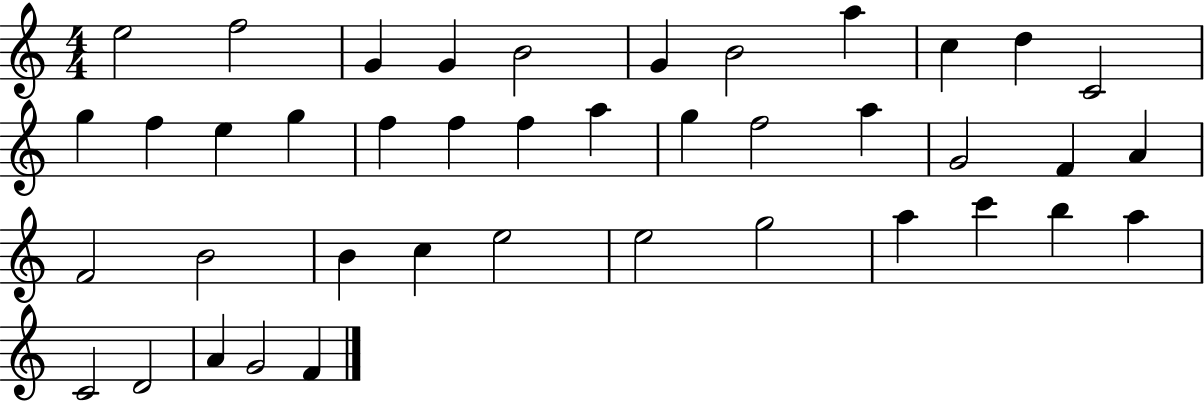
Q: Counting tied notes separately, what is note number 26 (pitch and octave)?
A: F4